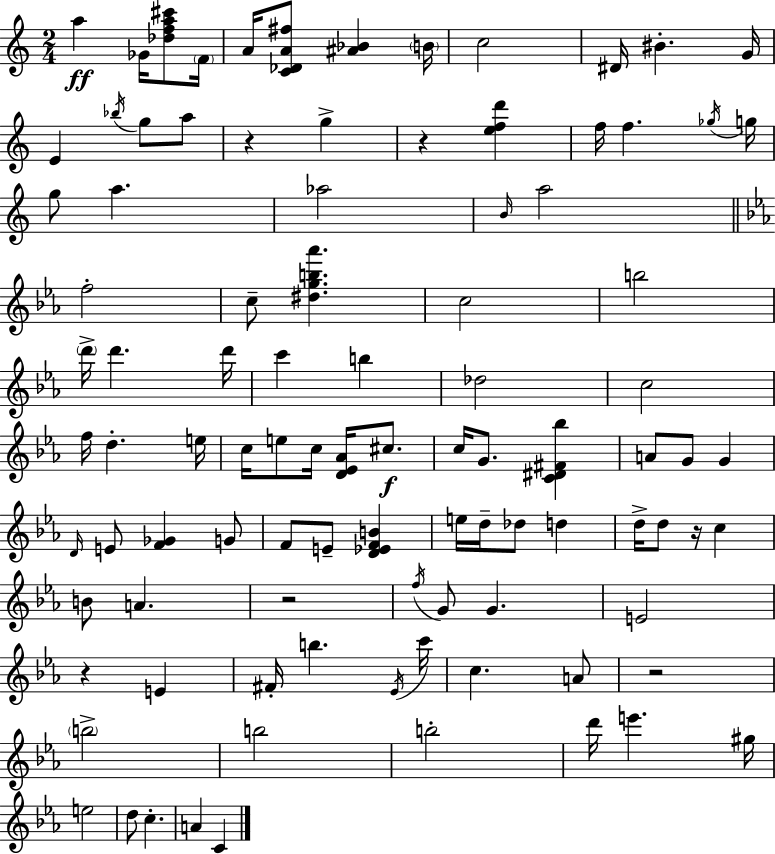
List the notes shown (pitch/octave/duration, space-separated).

A5/q Gb4/s [Db5,F5,A5,C#6]/e F4/s A4/s [C4,Db4,A4,F#5]/e [A#4,Bb4]/q B4/s C5/h D#4/s B#4/q. G4/s E4/q {Bb5/s} G5/e A5/e R/q G5/q R/q [E5,F5,D6]/q F5/s F5/q. {Gb5/s} G5/s G5/e A5/q. Ab5/h {B4/s} A5/h F5/h C5/e [D#5,G5,B5,Ab6]/q. C5/h B5/h D6/s D6/q. D6/s C6/q B5/q Db5/h C5/h F5/s D5/q. E5/s C5/s E5/e C5/s [D4,Eb4,Ab4]/s C#5/e. C5/s G4/e. [C4,D#4,F#4,Bb5]/q A4/e G4/e G4/q {D4/s} E4/e [F4,Gb4]/q G4/e F4/e E4/e [D4,Eb4,F4,B4]/q E5/s D5/s Db5/e D5/q D5/s D5/e R/s C5/q B4/e A4/q. R/h {F5/s} G4/e G4/q. E4/h R/q E4/q F#4/s B5/q. {Eb4/s} C6/s C5/q. A4/e R/h B5/h B5/h B5/h D6/s E6/q. G#5/s E5/h D5/e C5/q. A4/q C4/q